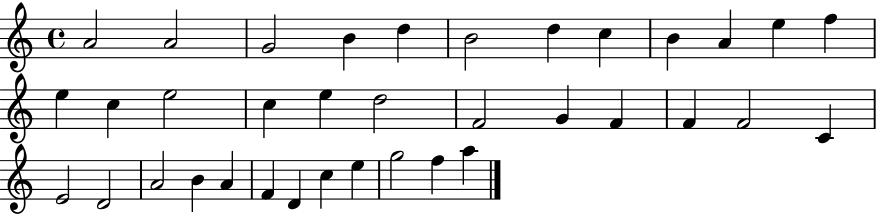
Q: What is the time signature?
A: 4/4